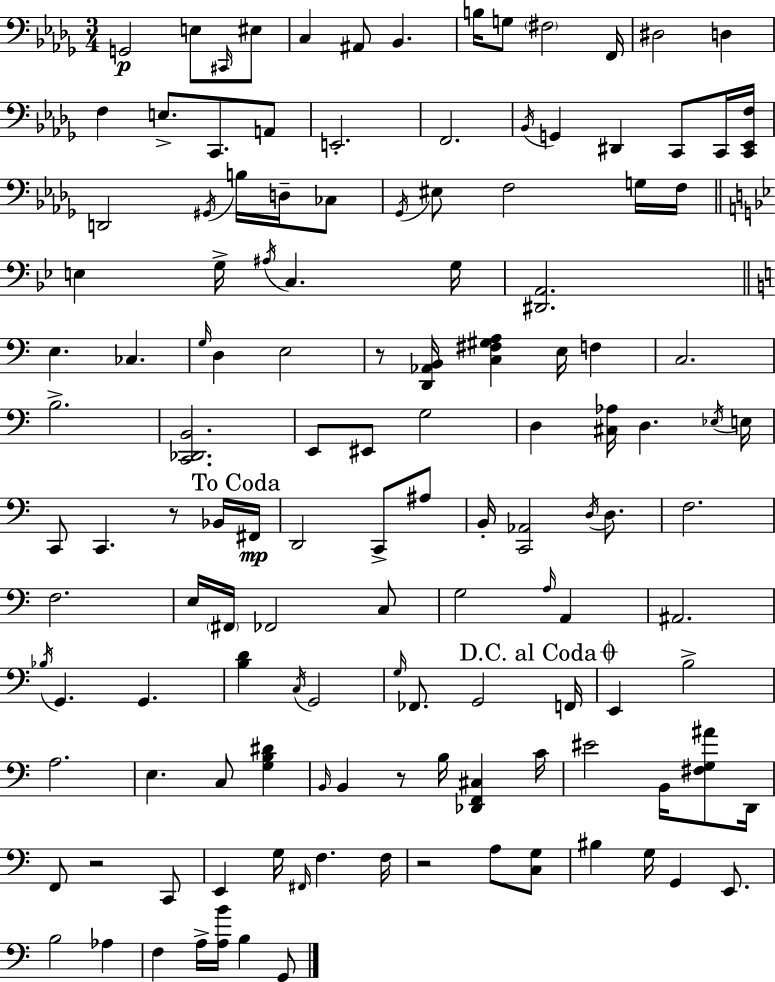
G2/h E3/e {C#2/s} E#3/e C3/q A#2/e Bb2/q. B3/s G3/e F#3/h F2/s D#3/h D3/q F3/q E3/e. C2/e. A2/e E2/h. F2/h. {Bb2/s} G2/q D#2/q C2/e C2/s [C2,Eb2,F3]/s D2/h {G#2/s} B3/s D3/s Cb3/e {Gb2/s} E#3/e F3/h G3/s F3/s E3/q G3/s {A#3/s} C3/q. G3/s [D#2,A2]/h. E3/q. Cb3/q. {G3/s} D3/q E3/h R/e [D2,Ab2,B2]/s [C3,F#3,G#3,A3]/q E3/s F3/q C3/h. B3/h. [C2,Db2,B2]/h. E2/e E#2/e G3/h D3/q [C#3,Ab3]/s D3/q. {Eb3/s} E3/s C2/e C2/q. R/e Bb2/s F#2/s D2/h C2/e A#3/e B2/s [C2,Ab2]/h {D3/s} D3/e. F3/h. F3/h. E3/s F#2/s Fb2/h C3/e G3/h {A3/s} A2/q A#2/h. {Bb3/s} G2/q. G2/q. [B3,D4]/q {C3/s} G2/h {G3/s} Fb2/e. G2/h F2/s E2/q B3/h A3/h. E3/q. C3/e [G3,B3,D#4]/q {B2/s} B2/q R/e B3/s [Db2,F2,C#3]/q C4/s E#4/h B2/s [F#3,G3,A#4]/e D2/s F2/e R/h C2/e E2/q G3/s {F#2/s} F3/q. F3/s R/h A3/e [C3,G3]/e B#3/q G3/s G2/q E2/e. B3/h Ab3/q F3/q A3/s [A3,B4]/s B3/q G2/e